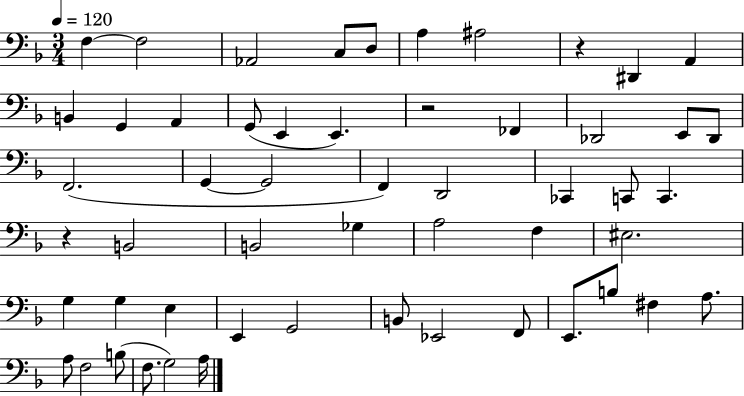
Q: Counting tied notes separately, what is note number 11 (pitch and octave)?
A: G2